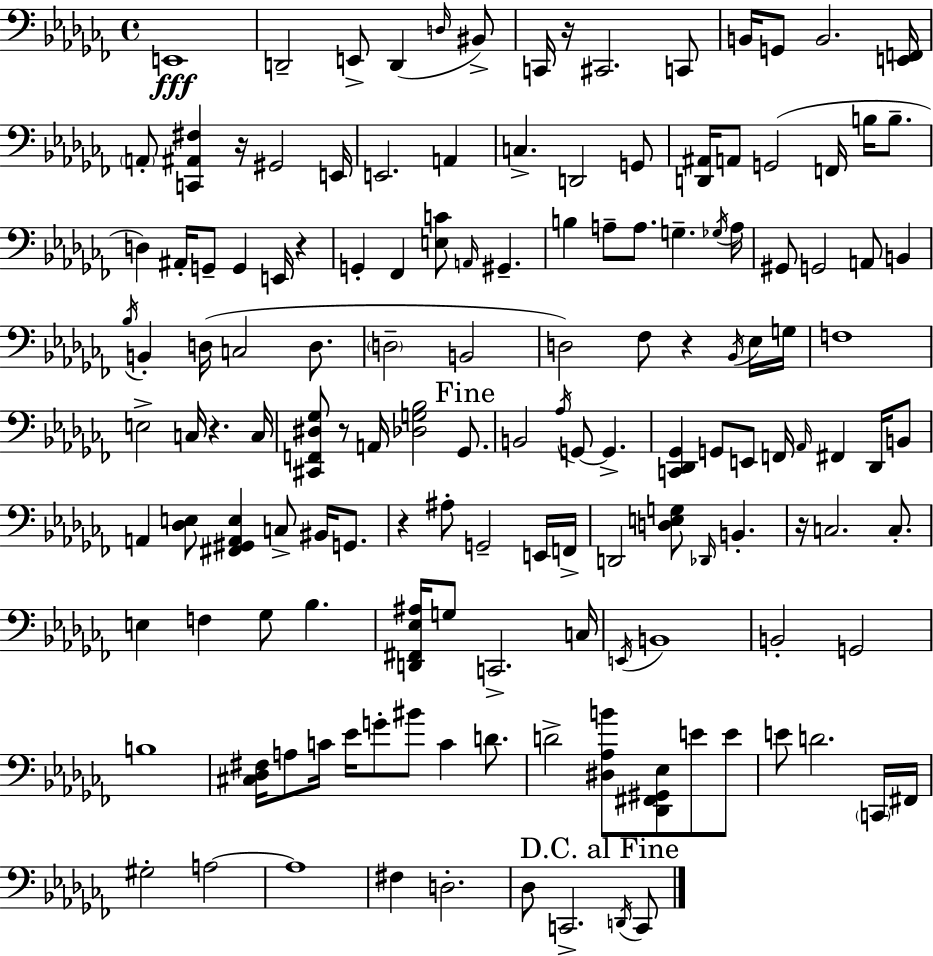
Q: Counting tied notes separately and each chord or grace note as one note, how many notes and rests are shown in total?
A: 143